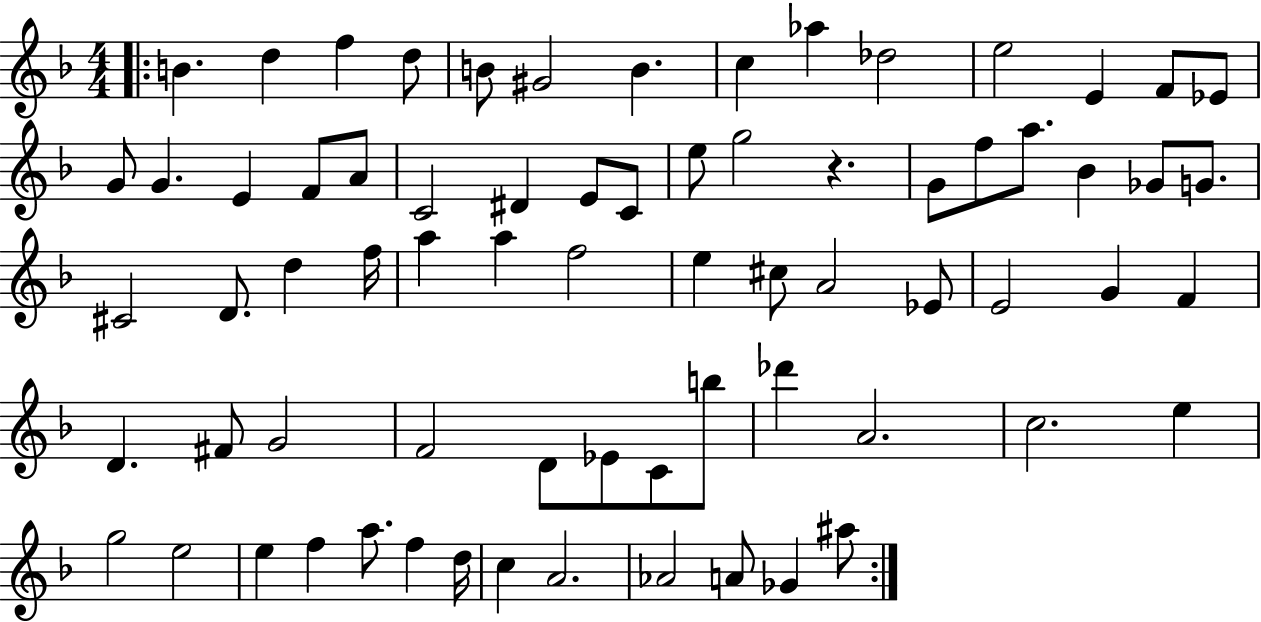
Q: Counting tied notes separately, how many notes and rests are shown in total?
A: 71